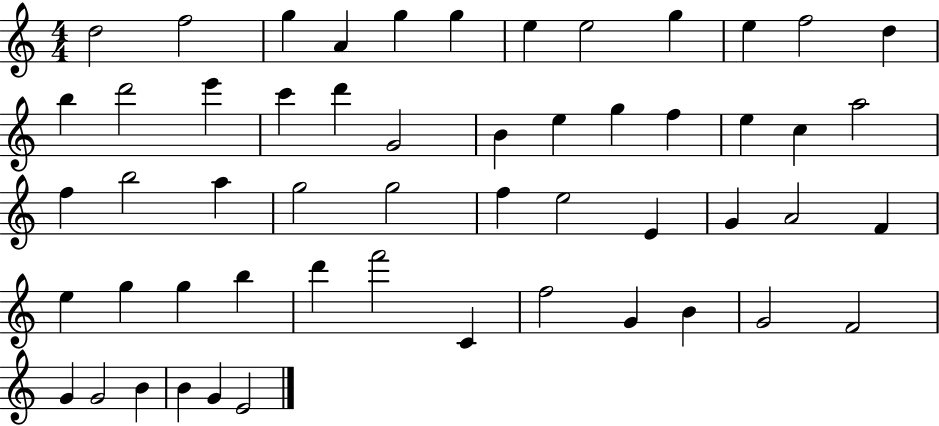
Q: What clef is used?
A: treble